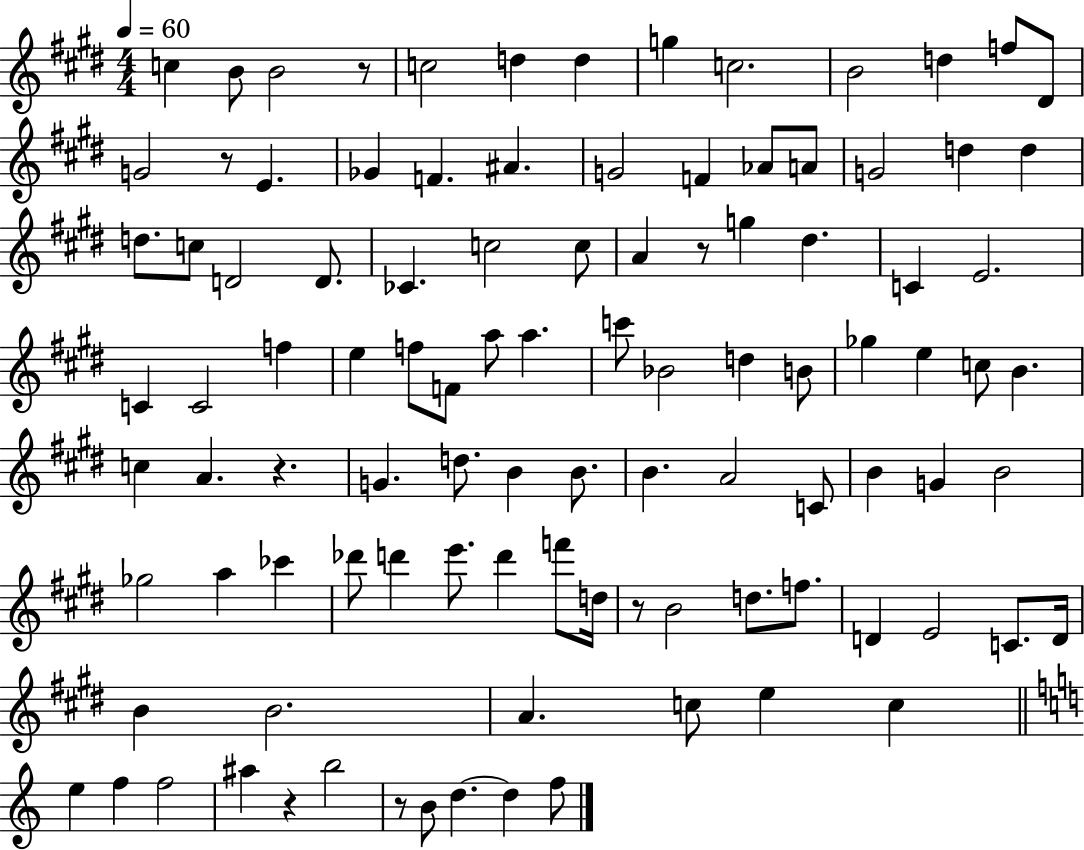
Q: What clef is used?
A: treble